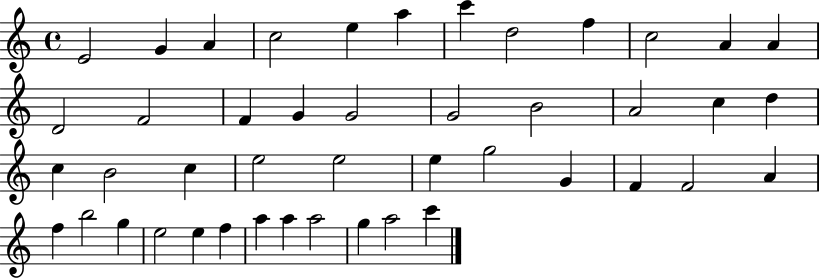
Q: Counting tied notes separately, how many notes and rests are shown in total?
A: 45